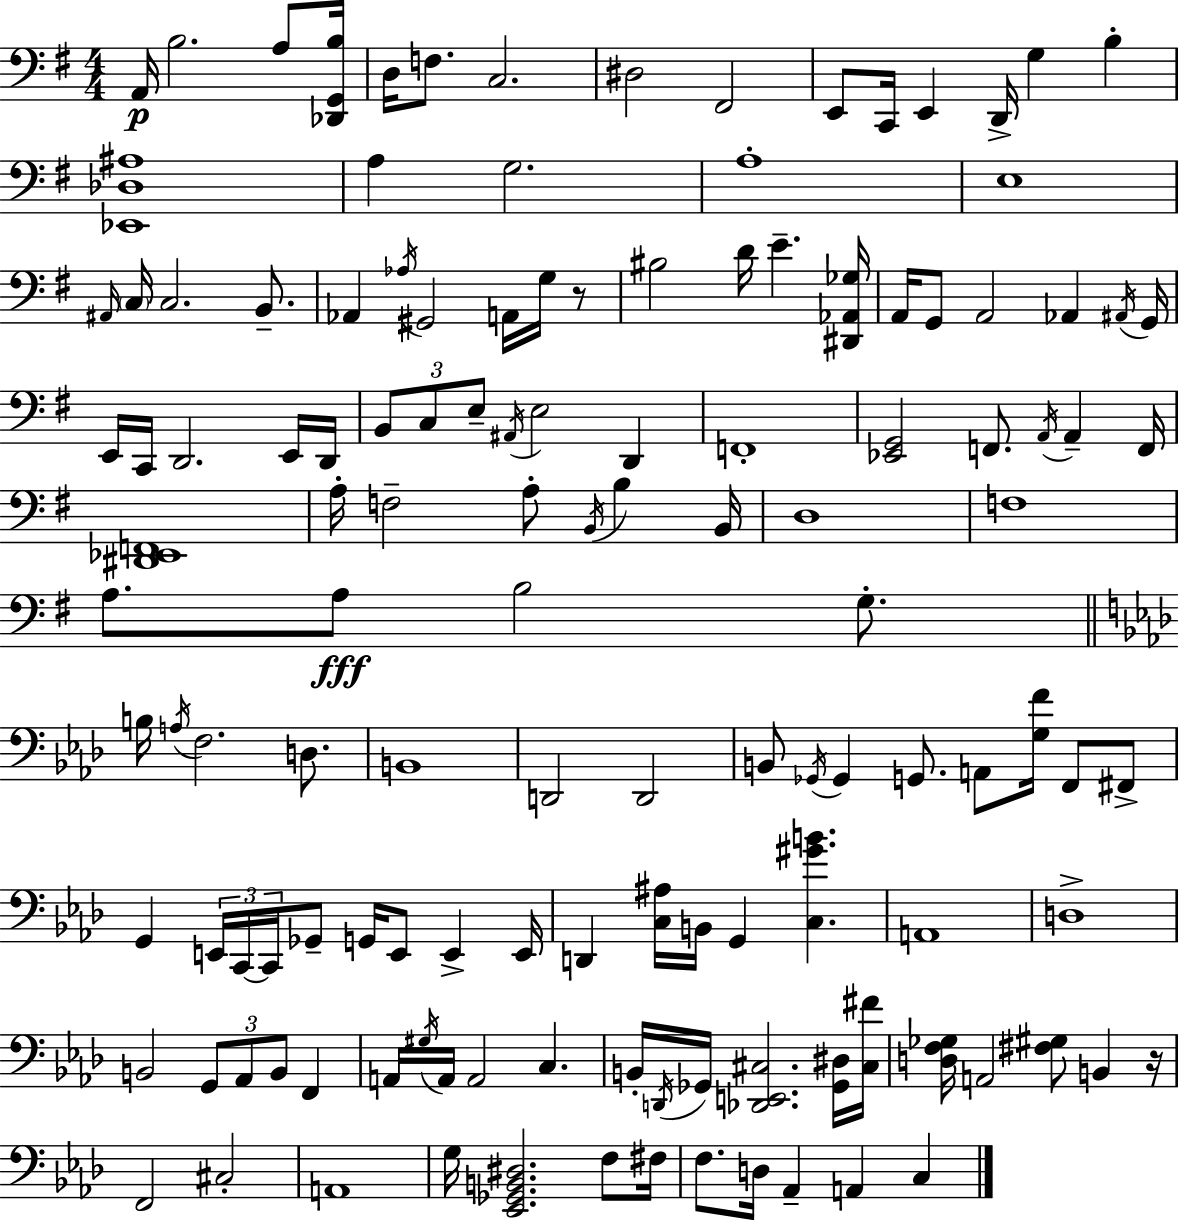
A2/s B3/h. A3/e [Db2,G2,B3]/s D3/s F3/e. C3/h. D#3/h F#2/h E2/e C2/s E2/q D2/s G3/q B3/q [Eb2,Db3,A#3]/w A3/q G3/h. A3/w E3/w {A#2/s} C3/s C3/h. B2/e. Ab2/q {Ab3/s} G#2/h A2/s G3/s R/e B#3/h D4/s E4/q. [D#2,Ab2,Gb3]/s A2/s G2/e A2/h Ab2/q {A#2/s} G2/s E2/s C2/s D2/h. E2/s D2/s 3(B2/e C3/e E3/e) {A#2/s} E3/h D2/q F2/w [Eb2,G2]/h F2/e. {A2/s} A2/q F2/s [D#2,Eb2,F2]/w A3/s F3/h A3/e {B2/s} B3/q B2/s D3/w F3/w A3/e. A3/e B3/h G3/e. B3/s {A3/s} F3/h. D3/e. B2/w D2/h D2/h B2/e {Gb2/s} Gb2/q G2/e. A2/e [G3,F4]/s F2/e F#2/e G2/q 3(E2/s C2/s C2/s) Gb2/e G2/s E2/e E2/q E2/s D2/q [C3,A#3]/s B2/s G2/q [C3,G#4,B4]/q. A2/w D3/w B2/h 3(G2/e Ab2/e B2/e) F2/q A2/s {G#3/s} A2/s A2/h C3/q. B2/s {D2/s} Gb2/s [Db2,E2,C#3]/h. [Gb2,D#3]/s [C#3,F#4]/s [D3,F3,Gb3]/s A2/h [F#3,G#3]/e B2/q R/s F2/h C#3/h A2/w G3/s [Eb2,Gb2,B2,D#3]/h. F3/e F#3/s F3/e. D3/s Ab2/q A2/q C3/q